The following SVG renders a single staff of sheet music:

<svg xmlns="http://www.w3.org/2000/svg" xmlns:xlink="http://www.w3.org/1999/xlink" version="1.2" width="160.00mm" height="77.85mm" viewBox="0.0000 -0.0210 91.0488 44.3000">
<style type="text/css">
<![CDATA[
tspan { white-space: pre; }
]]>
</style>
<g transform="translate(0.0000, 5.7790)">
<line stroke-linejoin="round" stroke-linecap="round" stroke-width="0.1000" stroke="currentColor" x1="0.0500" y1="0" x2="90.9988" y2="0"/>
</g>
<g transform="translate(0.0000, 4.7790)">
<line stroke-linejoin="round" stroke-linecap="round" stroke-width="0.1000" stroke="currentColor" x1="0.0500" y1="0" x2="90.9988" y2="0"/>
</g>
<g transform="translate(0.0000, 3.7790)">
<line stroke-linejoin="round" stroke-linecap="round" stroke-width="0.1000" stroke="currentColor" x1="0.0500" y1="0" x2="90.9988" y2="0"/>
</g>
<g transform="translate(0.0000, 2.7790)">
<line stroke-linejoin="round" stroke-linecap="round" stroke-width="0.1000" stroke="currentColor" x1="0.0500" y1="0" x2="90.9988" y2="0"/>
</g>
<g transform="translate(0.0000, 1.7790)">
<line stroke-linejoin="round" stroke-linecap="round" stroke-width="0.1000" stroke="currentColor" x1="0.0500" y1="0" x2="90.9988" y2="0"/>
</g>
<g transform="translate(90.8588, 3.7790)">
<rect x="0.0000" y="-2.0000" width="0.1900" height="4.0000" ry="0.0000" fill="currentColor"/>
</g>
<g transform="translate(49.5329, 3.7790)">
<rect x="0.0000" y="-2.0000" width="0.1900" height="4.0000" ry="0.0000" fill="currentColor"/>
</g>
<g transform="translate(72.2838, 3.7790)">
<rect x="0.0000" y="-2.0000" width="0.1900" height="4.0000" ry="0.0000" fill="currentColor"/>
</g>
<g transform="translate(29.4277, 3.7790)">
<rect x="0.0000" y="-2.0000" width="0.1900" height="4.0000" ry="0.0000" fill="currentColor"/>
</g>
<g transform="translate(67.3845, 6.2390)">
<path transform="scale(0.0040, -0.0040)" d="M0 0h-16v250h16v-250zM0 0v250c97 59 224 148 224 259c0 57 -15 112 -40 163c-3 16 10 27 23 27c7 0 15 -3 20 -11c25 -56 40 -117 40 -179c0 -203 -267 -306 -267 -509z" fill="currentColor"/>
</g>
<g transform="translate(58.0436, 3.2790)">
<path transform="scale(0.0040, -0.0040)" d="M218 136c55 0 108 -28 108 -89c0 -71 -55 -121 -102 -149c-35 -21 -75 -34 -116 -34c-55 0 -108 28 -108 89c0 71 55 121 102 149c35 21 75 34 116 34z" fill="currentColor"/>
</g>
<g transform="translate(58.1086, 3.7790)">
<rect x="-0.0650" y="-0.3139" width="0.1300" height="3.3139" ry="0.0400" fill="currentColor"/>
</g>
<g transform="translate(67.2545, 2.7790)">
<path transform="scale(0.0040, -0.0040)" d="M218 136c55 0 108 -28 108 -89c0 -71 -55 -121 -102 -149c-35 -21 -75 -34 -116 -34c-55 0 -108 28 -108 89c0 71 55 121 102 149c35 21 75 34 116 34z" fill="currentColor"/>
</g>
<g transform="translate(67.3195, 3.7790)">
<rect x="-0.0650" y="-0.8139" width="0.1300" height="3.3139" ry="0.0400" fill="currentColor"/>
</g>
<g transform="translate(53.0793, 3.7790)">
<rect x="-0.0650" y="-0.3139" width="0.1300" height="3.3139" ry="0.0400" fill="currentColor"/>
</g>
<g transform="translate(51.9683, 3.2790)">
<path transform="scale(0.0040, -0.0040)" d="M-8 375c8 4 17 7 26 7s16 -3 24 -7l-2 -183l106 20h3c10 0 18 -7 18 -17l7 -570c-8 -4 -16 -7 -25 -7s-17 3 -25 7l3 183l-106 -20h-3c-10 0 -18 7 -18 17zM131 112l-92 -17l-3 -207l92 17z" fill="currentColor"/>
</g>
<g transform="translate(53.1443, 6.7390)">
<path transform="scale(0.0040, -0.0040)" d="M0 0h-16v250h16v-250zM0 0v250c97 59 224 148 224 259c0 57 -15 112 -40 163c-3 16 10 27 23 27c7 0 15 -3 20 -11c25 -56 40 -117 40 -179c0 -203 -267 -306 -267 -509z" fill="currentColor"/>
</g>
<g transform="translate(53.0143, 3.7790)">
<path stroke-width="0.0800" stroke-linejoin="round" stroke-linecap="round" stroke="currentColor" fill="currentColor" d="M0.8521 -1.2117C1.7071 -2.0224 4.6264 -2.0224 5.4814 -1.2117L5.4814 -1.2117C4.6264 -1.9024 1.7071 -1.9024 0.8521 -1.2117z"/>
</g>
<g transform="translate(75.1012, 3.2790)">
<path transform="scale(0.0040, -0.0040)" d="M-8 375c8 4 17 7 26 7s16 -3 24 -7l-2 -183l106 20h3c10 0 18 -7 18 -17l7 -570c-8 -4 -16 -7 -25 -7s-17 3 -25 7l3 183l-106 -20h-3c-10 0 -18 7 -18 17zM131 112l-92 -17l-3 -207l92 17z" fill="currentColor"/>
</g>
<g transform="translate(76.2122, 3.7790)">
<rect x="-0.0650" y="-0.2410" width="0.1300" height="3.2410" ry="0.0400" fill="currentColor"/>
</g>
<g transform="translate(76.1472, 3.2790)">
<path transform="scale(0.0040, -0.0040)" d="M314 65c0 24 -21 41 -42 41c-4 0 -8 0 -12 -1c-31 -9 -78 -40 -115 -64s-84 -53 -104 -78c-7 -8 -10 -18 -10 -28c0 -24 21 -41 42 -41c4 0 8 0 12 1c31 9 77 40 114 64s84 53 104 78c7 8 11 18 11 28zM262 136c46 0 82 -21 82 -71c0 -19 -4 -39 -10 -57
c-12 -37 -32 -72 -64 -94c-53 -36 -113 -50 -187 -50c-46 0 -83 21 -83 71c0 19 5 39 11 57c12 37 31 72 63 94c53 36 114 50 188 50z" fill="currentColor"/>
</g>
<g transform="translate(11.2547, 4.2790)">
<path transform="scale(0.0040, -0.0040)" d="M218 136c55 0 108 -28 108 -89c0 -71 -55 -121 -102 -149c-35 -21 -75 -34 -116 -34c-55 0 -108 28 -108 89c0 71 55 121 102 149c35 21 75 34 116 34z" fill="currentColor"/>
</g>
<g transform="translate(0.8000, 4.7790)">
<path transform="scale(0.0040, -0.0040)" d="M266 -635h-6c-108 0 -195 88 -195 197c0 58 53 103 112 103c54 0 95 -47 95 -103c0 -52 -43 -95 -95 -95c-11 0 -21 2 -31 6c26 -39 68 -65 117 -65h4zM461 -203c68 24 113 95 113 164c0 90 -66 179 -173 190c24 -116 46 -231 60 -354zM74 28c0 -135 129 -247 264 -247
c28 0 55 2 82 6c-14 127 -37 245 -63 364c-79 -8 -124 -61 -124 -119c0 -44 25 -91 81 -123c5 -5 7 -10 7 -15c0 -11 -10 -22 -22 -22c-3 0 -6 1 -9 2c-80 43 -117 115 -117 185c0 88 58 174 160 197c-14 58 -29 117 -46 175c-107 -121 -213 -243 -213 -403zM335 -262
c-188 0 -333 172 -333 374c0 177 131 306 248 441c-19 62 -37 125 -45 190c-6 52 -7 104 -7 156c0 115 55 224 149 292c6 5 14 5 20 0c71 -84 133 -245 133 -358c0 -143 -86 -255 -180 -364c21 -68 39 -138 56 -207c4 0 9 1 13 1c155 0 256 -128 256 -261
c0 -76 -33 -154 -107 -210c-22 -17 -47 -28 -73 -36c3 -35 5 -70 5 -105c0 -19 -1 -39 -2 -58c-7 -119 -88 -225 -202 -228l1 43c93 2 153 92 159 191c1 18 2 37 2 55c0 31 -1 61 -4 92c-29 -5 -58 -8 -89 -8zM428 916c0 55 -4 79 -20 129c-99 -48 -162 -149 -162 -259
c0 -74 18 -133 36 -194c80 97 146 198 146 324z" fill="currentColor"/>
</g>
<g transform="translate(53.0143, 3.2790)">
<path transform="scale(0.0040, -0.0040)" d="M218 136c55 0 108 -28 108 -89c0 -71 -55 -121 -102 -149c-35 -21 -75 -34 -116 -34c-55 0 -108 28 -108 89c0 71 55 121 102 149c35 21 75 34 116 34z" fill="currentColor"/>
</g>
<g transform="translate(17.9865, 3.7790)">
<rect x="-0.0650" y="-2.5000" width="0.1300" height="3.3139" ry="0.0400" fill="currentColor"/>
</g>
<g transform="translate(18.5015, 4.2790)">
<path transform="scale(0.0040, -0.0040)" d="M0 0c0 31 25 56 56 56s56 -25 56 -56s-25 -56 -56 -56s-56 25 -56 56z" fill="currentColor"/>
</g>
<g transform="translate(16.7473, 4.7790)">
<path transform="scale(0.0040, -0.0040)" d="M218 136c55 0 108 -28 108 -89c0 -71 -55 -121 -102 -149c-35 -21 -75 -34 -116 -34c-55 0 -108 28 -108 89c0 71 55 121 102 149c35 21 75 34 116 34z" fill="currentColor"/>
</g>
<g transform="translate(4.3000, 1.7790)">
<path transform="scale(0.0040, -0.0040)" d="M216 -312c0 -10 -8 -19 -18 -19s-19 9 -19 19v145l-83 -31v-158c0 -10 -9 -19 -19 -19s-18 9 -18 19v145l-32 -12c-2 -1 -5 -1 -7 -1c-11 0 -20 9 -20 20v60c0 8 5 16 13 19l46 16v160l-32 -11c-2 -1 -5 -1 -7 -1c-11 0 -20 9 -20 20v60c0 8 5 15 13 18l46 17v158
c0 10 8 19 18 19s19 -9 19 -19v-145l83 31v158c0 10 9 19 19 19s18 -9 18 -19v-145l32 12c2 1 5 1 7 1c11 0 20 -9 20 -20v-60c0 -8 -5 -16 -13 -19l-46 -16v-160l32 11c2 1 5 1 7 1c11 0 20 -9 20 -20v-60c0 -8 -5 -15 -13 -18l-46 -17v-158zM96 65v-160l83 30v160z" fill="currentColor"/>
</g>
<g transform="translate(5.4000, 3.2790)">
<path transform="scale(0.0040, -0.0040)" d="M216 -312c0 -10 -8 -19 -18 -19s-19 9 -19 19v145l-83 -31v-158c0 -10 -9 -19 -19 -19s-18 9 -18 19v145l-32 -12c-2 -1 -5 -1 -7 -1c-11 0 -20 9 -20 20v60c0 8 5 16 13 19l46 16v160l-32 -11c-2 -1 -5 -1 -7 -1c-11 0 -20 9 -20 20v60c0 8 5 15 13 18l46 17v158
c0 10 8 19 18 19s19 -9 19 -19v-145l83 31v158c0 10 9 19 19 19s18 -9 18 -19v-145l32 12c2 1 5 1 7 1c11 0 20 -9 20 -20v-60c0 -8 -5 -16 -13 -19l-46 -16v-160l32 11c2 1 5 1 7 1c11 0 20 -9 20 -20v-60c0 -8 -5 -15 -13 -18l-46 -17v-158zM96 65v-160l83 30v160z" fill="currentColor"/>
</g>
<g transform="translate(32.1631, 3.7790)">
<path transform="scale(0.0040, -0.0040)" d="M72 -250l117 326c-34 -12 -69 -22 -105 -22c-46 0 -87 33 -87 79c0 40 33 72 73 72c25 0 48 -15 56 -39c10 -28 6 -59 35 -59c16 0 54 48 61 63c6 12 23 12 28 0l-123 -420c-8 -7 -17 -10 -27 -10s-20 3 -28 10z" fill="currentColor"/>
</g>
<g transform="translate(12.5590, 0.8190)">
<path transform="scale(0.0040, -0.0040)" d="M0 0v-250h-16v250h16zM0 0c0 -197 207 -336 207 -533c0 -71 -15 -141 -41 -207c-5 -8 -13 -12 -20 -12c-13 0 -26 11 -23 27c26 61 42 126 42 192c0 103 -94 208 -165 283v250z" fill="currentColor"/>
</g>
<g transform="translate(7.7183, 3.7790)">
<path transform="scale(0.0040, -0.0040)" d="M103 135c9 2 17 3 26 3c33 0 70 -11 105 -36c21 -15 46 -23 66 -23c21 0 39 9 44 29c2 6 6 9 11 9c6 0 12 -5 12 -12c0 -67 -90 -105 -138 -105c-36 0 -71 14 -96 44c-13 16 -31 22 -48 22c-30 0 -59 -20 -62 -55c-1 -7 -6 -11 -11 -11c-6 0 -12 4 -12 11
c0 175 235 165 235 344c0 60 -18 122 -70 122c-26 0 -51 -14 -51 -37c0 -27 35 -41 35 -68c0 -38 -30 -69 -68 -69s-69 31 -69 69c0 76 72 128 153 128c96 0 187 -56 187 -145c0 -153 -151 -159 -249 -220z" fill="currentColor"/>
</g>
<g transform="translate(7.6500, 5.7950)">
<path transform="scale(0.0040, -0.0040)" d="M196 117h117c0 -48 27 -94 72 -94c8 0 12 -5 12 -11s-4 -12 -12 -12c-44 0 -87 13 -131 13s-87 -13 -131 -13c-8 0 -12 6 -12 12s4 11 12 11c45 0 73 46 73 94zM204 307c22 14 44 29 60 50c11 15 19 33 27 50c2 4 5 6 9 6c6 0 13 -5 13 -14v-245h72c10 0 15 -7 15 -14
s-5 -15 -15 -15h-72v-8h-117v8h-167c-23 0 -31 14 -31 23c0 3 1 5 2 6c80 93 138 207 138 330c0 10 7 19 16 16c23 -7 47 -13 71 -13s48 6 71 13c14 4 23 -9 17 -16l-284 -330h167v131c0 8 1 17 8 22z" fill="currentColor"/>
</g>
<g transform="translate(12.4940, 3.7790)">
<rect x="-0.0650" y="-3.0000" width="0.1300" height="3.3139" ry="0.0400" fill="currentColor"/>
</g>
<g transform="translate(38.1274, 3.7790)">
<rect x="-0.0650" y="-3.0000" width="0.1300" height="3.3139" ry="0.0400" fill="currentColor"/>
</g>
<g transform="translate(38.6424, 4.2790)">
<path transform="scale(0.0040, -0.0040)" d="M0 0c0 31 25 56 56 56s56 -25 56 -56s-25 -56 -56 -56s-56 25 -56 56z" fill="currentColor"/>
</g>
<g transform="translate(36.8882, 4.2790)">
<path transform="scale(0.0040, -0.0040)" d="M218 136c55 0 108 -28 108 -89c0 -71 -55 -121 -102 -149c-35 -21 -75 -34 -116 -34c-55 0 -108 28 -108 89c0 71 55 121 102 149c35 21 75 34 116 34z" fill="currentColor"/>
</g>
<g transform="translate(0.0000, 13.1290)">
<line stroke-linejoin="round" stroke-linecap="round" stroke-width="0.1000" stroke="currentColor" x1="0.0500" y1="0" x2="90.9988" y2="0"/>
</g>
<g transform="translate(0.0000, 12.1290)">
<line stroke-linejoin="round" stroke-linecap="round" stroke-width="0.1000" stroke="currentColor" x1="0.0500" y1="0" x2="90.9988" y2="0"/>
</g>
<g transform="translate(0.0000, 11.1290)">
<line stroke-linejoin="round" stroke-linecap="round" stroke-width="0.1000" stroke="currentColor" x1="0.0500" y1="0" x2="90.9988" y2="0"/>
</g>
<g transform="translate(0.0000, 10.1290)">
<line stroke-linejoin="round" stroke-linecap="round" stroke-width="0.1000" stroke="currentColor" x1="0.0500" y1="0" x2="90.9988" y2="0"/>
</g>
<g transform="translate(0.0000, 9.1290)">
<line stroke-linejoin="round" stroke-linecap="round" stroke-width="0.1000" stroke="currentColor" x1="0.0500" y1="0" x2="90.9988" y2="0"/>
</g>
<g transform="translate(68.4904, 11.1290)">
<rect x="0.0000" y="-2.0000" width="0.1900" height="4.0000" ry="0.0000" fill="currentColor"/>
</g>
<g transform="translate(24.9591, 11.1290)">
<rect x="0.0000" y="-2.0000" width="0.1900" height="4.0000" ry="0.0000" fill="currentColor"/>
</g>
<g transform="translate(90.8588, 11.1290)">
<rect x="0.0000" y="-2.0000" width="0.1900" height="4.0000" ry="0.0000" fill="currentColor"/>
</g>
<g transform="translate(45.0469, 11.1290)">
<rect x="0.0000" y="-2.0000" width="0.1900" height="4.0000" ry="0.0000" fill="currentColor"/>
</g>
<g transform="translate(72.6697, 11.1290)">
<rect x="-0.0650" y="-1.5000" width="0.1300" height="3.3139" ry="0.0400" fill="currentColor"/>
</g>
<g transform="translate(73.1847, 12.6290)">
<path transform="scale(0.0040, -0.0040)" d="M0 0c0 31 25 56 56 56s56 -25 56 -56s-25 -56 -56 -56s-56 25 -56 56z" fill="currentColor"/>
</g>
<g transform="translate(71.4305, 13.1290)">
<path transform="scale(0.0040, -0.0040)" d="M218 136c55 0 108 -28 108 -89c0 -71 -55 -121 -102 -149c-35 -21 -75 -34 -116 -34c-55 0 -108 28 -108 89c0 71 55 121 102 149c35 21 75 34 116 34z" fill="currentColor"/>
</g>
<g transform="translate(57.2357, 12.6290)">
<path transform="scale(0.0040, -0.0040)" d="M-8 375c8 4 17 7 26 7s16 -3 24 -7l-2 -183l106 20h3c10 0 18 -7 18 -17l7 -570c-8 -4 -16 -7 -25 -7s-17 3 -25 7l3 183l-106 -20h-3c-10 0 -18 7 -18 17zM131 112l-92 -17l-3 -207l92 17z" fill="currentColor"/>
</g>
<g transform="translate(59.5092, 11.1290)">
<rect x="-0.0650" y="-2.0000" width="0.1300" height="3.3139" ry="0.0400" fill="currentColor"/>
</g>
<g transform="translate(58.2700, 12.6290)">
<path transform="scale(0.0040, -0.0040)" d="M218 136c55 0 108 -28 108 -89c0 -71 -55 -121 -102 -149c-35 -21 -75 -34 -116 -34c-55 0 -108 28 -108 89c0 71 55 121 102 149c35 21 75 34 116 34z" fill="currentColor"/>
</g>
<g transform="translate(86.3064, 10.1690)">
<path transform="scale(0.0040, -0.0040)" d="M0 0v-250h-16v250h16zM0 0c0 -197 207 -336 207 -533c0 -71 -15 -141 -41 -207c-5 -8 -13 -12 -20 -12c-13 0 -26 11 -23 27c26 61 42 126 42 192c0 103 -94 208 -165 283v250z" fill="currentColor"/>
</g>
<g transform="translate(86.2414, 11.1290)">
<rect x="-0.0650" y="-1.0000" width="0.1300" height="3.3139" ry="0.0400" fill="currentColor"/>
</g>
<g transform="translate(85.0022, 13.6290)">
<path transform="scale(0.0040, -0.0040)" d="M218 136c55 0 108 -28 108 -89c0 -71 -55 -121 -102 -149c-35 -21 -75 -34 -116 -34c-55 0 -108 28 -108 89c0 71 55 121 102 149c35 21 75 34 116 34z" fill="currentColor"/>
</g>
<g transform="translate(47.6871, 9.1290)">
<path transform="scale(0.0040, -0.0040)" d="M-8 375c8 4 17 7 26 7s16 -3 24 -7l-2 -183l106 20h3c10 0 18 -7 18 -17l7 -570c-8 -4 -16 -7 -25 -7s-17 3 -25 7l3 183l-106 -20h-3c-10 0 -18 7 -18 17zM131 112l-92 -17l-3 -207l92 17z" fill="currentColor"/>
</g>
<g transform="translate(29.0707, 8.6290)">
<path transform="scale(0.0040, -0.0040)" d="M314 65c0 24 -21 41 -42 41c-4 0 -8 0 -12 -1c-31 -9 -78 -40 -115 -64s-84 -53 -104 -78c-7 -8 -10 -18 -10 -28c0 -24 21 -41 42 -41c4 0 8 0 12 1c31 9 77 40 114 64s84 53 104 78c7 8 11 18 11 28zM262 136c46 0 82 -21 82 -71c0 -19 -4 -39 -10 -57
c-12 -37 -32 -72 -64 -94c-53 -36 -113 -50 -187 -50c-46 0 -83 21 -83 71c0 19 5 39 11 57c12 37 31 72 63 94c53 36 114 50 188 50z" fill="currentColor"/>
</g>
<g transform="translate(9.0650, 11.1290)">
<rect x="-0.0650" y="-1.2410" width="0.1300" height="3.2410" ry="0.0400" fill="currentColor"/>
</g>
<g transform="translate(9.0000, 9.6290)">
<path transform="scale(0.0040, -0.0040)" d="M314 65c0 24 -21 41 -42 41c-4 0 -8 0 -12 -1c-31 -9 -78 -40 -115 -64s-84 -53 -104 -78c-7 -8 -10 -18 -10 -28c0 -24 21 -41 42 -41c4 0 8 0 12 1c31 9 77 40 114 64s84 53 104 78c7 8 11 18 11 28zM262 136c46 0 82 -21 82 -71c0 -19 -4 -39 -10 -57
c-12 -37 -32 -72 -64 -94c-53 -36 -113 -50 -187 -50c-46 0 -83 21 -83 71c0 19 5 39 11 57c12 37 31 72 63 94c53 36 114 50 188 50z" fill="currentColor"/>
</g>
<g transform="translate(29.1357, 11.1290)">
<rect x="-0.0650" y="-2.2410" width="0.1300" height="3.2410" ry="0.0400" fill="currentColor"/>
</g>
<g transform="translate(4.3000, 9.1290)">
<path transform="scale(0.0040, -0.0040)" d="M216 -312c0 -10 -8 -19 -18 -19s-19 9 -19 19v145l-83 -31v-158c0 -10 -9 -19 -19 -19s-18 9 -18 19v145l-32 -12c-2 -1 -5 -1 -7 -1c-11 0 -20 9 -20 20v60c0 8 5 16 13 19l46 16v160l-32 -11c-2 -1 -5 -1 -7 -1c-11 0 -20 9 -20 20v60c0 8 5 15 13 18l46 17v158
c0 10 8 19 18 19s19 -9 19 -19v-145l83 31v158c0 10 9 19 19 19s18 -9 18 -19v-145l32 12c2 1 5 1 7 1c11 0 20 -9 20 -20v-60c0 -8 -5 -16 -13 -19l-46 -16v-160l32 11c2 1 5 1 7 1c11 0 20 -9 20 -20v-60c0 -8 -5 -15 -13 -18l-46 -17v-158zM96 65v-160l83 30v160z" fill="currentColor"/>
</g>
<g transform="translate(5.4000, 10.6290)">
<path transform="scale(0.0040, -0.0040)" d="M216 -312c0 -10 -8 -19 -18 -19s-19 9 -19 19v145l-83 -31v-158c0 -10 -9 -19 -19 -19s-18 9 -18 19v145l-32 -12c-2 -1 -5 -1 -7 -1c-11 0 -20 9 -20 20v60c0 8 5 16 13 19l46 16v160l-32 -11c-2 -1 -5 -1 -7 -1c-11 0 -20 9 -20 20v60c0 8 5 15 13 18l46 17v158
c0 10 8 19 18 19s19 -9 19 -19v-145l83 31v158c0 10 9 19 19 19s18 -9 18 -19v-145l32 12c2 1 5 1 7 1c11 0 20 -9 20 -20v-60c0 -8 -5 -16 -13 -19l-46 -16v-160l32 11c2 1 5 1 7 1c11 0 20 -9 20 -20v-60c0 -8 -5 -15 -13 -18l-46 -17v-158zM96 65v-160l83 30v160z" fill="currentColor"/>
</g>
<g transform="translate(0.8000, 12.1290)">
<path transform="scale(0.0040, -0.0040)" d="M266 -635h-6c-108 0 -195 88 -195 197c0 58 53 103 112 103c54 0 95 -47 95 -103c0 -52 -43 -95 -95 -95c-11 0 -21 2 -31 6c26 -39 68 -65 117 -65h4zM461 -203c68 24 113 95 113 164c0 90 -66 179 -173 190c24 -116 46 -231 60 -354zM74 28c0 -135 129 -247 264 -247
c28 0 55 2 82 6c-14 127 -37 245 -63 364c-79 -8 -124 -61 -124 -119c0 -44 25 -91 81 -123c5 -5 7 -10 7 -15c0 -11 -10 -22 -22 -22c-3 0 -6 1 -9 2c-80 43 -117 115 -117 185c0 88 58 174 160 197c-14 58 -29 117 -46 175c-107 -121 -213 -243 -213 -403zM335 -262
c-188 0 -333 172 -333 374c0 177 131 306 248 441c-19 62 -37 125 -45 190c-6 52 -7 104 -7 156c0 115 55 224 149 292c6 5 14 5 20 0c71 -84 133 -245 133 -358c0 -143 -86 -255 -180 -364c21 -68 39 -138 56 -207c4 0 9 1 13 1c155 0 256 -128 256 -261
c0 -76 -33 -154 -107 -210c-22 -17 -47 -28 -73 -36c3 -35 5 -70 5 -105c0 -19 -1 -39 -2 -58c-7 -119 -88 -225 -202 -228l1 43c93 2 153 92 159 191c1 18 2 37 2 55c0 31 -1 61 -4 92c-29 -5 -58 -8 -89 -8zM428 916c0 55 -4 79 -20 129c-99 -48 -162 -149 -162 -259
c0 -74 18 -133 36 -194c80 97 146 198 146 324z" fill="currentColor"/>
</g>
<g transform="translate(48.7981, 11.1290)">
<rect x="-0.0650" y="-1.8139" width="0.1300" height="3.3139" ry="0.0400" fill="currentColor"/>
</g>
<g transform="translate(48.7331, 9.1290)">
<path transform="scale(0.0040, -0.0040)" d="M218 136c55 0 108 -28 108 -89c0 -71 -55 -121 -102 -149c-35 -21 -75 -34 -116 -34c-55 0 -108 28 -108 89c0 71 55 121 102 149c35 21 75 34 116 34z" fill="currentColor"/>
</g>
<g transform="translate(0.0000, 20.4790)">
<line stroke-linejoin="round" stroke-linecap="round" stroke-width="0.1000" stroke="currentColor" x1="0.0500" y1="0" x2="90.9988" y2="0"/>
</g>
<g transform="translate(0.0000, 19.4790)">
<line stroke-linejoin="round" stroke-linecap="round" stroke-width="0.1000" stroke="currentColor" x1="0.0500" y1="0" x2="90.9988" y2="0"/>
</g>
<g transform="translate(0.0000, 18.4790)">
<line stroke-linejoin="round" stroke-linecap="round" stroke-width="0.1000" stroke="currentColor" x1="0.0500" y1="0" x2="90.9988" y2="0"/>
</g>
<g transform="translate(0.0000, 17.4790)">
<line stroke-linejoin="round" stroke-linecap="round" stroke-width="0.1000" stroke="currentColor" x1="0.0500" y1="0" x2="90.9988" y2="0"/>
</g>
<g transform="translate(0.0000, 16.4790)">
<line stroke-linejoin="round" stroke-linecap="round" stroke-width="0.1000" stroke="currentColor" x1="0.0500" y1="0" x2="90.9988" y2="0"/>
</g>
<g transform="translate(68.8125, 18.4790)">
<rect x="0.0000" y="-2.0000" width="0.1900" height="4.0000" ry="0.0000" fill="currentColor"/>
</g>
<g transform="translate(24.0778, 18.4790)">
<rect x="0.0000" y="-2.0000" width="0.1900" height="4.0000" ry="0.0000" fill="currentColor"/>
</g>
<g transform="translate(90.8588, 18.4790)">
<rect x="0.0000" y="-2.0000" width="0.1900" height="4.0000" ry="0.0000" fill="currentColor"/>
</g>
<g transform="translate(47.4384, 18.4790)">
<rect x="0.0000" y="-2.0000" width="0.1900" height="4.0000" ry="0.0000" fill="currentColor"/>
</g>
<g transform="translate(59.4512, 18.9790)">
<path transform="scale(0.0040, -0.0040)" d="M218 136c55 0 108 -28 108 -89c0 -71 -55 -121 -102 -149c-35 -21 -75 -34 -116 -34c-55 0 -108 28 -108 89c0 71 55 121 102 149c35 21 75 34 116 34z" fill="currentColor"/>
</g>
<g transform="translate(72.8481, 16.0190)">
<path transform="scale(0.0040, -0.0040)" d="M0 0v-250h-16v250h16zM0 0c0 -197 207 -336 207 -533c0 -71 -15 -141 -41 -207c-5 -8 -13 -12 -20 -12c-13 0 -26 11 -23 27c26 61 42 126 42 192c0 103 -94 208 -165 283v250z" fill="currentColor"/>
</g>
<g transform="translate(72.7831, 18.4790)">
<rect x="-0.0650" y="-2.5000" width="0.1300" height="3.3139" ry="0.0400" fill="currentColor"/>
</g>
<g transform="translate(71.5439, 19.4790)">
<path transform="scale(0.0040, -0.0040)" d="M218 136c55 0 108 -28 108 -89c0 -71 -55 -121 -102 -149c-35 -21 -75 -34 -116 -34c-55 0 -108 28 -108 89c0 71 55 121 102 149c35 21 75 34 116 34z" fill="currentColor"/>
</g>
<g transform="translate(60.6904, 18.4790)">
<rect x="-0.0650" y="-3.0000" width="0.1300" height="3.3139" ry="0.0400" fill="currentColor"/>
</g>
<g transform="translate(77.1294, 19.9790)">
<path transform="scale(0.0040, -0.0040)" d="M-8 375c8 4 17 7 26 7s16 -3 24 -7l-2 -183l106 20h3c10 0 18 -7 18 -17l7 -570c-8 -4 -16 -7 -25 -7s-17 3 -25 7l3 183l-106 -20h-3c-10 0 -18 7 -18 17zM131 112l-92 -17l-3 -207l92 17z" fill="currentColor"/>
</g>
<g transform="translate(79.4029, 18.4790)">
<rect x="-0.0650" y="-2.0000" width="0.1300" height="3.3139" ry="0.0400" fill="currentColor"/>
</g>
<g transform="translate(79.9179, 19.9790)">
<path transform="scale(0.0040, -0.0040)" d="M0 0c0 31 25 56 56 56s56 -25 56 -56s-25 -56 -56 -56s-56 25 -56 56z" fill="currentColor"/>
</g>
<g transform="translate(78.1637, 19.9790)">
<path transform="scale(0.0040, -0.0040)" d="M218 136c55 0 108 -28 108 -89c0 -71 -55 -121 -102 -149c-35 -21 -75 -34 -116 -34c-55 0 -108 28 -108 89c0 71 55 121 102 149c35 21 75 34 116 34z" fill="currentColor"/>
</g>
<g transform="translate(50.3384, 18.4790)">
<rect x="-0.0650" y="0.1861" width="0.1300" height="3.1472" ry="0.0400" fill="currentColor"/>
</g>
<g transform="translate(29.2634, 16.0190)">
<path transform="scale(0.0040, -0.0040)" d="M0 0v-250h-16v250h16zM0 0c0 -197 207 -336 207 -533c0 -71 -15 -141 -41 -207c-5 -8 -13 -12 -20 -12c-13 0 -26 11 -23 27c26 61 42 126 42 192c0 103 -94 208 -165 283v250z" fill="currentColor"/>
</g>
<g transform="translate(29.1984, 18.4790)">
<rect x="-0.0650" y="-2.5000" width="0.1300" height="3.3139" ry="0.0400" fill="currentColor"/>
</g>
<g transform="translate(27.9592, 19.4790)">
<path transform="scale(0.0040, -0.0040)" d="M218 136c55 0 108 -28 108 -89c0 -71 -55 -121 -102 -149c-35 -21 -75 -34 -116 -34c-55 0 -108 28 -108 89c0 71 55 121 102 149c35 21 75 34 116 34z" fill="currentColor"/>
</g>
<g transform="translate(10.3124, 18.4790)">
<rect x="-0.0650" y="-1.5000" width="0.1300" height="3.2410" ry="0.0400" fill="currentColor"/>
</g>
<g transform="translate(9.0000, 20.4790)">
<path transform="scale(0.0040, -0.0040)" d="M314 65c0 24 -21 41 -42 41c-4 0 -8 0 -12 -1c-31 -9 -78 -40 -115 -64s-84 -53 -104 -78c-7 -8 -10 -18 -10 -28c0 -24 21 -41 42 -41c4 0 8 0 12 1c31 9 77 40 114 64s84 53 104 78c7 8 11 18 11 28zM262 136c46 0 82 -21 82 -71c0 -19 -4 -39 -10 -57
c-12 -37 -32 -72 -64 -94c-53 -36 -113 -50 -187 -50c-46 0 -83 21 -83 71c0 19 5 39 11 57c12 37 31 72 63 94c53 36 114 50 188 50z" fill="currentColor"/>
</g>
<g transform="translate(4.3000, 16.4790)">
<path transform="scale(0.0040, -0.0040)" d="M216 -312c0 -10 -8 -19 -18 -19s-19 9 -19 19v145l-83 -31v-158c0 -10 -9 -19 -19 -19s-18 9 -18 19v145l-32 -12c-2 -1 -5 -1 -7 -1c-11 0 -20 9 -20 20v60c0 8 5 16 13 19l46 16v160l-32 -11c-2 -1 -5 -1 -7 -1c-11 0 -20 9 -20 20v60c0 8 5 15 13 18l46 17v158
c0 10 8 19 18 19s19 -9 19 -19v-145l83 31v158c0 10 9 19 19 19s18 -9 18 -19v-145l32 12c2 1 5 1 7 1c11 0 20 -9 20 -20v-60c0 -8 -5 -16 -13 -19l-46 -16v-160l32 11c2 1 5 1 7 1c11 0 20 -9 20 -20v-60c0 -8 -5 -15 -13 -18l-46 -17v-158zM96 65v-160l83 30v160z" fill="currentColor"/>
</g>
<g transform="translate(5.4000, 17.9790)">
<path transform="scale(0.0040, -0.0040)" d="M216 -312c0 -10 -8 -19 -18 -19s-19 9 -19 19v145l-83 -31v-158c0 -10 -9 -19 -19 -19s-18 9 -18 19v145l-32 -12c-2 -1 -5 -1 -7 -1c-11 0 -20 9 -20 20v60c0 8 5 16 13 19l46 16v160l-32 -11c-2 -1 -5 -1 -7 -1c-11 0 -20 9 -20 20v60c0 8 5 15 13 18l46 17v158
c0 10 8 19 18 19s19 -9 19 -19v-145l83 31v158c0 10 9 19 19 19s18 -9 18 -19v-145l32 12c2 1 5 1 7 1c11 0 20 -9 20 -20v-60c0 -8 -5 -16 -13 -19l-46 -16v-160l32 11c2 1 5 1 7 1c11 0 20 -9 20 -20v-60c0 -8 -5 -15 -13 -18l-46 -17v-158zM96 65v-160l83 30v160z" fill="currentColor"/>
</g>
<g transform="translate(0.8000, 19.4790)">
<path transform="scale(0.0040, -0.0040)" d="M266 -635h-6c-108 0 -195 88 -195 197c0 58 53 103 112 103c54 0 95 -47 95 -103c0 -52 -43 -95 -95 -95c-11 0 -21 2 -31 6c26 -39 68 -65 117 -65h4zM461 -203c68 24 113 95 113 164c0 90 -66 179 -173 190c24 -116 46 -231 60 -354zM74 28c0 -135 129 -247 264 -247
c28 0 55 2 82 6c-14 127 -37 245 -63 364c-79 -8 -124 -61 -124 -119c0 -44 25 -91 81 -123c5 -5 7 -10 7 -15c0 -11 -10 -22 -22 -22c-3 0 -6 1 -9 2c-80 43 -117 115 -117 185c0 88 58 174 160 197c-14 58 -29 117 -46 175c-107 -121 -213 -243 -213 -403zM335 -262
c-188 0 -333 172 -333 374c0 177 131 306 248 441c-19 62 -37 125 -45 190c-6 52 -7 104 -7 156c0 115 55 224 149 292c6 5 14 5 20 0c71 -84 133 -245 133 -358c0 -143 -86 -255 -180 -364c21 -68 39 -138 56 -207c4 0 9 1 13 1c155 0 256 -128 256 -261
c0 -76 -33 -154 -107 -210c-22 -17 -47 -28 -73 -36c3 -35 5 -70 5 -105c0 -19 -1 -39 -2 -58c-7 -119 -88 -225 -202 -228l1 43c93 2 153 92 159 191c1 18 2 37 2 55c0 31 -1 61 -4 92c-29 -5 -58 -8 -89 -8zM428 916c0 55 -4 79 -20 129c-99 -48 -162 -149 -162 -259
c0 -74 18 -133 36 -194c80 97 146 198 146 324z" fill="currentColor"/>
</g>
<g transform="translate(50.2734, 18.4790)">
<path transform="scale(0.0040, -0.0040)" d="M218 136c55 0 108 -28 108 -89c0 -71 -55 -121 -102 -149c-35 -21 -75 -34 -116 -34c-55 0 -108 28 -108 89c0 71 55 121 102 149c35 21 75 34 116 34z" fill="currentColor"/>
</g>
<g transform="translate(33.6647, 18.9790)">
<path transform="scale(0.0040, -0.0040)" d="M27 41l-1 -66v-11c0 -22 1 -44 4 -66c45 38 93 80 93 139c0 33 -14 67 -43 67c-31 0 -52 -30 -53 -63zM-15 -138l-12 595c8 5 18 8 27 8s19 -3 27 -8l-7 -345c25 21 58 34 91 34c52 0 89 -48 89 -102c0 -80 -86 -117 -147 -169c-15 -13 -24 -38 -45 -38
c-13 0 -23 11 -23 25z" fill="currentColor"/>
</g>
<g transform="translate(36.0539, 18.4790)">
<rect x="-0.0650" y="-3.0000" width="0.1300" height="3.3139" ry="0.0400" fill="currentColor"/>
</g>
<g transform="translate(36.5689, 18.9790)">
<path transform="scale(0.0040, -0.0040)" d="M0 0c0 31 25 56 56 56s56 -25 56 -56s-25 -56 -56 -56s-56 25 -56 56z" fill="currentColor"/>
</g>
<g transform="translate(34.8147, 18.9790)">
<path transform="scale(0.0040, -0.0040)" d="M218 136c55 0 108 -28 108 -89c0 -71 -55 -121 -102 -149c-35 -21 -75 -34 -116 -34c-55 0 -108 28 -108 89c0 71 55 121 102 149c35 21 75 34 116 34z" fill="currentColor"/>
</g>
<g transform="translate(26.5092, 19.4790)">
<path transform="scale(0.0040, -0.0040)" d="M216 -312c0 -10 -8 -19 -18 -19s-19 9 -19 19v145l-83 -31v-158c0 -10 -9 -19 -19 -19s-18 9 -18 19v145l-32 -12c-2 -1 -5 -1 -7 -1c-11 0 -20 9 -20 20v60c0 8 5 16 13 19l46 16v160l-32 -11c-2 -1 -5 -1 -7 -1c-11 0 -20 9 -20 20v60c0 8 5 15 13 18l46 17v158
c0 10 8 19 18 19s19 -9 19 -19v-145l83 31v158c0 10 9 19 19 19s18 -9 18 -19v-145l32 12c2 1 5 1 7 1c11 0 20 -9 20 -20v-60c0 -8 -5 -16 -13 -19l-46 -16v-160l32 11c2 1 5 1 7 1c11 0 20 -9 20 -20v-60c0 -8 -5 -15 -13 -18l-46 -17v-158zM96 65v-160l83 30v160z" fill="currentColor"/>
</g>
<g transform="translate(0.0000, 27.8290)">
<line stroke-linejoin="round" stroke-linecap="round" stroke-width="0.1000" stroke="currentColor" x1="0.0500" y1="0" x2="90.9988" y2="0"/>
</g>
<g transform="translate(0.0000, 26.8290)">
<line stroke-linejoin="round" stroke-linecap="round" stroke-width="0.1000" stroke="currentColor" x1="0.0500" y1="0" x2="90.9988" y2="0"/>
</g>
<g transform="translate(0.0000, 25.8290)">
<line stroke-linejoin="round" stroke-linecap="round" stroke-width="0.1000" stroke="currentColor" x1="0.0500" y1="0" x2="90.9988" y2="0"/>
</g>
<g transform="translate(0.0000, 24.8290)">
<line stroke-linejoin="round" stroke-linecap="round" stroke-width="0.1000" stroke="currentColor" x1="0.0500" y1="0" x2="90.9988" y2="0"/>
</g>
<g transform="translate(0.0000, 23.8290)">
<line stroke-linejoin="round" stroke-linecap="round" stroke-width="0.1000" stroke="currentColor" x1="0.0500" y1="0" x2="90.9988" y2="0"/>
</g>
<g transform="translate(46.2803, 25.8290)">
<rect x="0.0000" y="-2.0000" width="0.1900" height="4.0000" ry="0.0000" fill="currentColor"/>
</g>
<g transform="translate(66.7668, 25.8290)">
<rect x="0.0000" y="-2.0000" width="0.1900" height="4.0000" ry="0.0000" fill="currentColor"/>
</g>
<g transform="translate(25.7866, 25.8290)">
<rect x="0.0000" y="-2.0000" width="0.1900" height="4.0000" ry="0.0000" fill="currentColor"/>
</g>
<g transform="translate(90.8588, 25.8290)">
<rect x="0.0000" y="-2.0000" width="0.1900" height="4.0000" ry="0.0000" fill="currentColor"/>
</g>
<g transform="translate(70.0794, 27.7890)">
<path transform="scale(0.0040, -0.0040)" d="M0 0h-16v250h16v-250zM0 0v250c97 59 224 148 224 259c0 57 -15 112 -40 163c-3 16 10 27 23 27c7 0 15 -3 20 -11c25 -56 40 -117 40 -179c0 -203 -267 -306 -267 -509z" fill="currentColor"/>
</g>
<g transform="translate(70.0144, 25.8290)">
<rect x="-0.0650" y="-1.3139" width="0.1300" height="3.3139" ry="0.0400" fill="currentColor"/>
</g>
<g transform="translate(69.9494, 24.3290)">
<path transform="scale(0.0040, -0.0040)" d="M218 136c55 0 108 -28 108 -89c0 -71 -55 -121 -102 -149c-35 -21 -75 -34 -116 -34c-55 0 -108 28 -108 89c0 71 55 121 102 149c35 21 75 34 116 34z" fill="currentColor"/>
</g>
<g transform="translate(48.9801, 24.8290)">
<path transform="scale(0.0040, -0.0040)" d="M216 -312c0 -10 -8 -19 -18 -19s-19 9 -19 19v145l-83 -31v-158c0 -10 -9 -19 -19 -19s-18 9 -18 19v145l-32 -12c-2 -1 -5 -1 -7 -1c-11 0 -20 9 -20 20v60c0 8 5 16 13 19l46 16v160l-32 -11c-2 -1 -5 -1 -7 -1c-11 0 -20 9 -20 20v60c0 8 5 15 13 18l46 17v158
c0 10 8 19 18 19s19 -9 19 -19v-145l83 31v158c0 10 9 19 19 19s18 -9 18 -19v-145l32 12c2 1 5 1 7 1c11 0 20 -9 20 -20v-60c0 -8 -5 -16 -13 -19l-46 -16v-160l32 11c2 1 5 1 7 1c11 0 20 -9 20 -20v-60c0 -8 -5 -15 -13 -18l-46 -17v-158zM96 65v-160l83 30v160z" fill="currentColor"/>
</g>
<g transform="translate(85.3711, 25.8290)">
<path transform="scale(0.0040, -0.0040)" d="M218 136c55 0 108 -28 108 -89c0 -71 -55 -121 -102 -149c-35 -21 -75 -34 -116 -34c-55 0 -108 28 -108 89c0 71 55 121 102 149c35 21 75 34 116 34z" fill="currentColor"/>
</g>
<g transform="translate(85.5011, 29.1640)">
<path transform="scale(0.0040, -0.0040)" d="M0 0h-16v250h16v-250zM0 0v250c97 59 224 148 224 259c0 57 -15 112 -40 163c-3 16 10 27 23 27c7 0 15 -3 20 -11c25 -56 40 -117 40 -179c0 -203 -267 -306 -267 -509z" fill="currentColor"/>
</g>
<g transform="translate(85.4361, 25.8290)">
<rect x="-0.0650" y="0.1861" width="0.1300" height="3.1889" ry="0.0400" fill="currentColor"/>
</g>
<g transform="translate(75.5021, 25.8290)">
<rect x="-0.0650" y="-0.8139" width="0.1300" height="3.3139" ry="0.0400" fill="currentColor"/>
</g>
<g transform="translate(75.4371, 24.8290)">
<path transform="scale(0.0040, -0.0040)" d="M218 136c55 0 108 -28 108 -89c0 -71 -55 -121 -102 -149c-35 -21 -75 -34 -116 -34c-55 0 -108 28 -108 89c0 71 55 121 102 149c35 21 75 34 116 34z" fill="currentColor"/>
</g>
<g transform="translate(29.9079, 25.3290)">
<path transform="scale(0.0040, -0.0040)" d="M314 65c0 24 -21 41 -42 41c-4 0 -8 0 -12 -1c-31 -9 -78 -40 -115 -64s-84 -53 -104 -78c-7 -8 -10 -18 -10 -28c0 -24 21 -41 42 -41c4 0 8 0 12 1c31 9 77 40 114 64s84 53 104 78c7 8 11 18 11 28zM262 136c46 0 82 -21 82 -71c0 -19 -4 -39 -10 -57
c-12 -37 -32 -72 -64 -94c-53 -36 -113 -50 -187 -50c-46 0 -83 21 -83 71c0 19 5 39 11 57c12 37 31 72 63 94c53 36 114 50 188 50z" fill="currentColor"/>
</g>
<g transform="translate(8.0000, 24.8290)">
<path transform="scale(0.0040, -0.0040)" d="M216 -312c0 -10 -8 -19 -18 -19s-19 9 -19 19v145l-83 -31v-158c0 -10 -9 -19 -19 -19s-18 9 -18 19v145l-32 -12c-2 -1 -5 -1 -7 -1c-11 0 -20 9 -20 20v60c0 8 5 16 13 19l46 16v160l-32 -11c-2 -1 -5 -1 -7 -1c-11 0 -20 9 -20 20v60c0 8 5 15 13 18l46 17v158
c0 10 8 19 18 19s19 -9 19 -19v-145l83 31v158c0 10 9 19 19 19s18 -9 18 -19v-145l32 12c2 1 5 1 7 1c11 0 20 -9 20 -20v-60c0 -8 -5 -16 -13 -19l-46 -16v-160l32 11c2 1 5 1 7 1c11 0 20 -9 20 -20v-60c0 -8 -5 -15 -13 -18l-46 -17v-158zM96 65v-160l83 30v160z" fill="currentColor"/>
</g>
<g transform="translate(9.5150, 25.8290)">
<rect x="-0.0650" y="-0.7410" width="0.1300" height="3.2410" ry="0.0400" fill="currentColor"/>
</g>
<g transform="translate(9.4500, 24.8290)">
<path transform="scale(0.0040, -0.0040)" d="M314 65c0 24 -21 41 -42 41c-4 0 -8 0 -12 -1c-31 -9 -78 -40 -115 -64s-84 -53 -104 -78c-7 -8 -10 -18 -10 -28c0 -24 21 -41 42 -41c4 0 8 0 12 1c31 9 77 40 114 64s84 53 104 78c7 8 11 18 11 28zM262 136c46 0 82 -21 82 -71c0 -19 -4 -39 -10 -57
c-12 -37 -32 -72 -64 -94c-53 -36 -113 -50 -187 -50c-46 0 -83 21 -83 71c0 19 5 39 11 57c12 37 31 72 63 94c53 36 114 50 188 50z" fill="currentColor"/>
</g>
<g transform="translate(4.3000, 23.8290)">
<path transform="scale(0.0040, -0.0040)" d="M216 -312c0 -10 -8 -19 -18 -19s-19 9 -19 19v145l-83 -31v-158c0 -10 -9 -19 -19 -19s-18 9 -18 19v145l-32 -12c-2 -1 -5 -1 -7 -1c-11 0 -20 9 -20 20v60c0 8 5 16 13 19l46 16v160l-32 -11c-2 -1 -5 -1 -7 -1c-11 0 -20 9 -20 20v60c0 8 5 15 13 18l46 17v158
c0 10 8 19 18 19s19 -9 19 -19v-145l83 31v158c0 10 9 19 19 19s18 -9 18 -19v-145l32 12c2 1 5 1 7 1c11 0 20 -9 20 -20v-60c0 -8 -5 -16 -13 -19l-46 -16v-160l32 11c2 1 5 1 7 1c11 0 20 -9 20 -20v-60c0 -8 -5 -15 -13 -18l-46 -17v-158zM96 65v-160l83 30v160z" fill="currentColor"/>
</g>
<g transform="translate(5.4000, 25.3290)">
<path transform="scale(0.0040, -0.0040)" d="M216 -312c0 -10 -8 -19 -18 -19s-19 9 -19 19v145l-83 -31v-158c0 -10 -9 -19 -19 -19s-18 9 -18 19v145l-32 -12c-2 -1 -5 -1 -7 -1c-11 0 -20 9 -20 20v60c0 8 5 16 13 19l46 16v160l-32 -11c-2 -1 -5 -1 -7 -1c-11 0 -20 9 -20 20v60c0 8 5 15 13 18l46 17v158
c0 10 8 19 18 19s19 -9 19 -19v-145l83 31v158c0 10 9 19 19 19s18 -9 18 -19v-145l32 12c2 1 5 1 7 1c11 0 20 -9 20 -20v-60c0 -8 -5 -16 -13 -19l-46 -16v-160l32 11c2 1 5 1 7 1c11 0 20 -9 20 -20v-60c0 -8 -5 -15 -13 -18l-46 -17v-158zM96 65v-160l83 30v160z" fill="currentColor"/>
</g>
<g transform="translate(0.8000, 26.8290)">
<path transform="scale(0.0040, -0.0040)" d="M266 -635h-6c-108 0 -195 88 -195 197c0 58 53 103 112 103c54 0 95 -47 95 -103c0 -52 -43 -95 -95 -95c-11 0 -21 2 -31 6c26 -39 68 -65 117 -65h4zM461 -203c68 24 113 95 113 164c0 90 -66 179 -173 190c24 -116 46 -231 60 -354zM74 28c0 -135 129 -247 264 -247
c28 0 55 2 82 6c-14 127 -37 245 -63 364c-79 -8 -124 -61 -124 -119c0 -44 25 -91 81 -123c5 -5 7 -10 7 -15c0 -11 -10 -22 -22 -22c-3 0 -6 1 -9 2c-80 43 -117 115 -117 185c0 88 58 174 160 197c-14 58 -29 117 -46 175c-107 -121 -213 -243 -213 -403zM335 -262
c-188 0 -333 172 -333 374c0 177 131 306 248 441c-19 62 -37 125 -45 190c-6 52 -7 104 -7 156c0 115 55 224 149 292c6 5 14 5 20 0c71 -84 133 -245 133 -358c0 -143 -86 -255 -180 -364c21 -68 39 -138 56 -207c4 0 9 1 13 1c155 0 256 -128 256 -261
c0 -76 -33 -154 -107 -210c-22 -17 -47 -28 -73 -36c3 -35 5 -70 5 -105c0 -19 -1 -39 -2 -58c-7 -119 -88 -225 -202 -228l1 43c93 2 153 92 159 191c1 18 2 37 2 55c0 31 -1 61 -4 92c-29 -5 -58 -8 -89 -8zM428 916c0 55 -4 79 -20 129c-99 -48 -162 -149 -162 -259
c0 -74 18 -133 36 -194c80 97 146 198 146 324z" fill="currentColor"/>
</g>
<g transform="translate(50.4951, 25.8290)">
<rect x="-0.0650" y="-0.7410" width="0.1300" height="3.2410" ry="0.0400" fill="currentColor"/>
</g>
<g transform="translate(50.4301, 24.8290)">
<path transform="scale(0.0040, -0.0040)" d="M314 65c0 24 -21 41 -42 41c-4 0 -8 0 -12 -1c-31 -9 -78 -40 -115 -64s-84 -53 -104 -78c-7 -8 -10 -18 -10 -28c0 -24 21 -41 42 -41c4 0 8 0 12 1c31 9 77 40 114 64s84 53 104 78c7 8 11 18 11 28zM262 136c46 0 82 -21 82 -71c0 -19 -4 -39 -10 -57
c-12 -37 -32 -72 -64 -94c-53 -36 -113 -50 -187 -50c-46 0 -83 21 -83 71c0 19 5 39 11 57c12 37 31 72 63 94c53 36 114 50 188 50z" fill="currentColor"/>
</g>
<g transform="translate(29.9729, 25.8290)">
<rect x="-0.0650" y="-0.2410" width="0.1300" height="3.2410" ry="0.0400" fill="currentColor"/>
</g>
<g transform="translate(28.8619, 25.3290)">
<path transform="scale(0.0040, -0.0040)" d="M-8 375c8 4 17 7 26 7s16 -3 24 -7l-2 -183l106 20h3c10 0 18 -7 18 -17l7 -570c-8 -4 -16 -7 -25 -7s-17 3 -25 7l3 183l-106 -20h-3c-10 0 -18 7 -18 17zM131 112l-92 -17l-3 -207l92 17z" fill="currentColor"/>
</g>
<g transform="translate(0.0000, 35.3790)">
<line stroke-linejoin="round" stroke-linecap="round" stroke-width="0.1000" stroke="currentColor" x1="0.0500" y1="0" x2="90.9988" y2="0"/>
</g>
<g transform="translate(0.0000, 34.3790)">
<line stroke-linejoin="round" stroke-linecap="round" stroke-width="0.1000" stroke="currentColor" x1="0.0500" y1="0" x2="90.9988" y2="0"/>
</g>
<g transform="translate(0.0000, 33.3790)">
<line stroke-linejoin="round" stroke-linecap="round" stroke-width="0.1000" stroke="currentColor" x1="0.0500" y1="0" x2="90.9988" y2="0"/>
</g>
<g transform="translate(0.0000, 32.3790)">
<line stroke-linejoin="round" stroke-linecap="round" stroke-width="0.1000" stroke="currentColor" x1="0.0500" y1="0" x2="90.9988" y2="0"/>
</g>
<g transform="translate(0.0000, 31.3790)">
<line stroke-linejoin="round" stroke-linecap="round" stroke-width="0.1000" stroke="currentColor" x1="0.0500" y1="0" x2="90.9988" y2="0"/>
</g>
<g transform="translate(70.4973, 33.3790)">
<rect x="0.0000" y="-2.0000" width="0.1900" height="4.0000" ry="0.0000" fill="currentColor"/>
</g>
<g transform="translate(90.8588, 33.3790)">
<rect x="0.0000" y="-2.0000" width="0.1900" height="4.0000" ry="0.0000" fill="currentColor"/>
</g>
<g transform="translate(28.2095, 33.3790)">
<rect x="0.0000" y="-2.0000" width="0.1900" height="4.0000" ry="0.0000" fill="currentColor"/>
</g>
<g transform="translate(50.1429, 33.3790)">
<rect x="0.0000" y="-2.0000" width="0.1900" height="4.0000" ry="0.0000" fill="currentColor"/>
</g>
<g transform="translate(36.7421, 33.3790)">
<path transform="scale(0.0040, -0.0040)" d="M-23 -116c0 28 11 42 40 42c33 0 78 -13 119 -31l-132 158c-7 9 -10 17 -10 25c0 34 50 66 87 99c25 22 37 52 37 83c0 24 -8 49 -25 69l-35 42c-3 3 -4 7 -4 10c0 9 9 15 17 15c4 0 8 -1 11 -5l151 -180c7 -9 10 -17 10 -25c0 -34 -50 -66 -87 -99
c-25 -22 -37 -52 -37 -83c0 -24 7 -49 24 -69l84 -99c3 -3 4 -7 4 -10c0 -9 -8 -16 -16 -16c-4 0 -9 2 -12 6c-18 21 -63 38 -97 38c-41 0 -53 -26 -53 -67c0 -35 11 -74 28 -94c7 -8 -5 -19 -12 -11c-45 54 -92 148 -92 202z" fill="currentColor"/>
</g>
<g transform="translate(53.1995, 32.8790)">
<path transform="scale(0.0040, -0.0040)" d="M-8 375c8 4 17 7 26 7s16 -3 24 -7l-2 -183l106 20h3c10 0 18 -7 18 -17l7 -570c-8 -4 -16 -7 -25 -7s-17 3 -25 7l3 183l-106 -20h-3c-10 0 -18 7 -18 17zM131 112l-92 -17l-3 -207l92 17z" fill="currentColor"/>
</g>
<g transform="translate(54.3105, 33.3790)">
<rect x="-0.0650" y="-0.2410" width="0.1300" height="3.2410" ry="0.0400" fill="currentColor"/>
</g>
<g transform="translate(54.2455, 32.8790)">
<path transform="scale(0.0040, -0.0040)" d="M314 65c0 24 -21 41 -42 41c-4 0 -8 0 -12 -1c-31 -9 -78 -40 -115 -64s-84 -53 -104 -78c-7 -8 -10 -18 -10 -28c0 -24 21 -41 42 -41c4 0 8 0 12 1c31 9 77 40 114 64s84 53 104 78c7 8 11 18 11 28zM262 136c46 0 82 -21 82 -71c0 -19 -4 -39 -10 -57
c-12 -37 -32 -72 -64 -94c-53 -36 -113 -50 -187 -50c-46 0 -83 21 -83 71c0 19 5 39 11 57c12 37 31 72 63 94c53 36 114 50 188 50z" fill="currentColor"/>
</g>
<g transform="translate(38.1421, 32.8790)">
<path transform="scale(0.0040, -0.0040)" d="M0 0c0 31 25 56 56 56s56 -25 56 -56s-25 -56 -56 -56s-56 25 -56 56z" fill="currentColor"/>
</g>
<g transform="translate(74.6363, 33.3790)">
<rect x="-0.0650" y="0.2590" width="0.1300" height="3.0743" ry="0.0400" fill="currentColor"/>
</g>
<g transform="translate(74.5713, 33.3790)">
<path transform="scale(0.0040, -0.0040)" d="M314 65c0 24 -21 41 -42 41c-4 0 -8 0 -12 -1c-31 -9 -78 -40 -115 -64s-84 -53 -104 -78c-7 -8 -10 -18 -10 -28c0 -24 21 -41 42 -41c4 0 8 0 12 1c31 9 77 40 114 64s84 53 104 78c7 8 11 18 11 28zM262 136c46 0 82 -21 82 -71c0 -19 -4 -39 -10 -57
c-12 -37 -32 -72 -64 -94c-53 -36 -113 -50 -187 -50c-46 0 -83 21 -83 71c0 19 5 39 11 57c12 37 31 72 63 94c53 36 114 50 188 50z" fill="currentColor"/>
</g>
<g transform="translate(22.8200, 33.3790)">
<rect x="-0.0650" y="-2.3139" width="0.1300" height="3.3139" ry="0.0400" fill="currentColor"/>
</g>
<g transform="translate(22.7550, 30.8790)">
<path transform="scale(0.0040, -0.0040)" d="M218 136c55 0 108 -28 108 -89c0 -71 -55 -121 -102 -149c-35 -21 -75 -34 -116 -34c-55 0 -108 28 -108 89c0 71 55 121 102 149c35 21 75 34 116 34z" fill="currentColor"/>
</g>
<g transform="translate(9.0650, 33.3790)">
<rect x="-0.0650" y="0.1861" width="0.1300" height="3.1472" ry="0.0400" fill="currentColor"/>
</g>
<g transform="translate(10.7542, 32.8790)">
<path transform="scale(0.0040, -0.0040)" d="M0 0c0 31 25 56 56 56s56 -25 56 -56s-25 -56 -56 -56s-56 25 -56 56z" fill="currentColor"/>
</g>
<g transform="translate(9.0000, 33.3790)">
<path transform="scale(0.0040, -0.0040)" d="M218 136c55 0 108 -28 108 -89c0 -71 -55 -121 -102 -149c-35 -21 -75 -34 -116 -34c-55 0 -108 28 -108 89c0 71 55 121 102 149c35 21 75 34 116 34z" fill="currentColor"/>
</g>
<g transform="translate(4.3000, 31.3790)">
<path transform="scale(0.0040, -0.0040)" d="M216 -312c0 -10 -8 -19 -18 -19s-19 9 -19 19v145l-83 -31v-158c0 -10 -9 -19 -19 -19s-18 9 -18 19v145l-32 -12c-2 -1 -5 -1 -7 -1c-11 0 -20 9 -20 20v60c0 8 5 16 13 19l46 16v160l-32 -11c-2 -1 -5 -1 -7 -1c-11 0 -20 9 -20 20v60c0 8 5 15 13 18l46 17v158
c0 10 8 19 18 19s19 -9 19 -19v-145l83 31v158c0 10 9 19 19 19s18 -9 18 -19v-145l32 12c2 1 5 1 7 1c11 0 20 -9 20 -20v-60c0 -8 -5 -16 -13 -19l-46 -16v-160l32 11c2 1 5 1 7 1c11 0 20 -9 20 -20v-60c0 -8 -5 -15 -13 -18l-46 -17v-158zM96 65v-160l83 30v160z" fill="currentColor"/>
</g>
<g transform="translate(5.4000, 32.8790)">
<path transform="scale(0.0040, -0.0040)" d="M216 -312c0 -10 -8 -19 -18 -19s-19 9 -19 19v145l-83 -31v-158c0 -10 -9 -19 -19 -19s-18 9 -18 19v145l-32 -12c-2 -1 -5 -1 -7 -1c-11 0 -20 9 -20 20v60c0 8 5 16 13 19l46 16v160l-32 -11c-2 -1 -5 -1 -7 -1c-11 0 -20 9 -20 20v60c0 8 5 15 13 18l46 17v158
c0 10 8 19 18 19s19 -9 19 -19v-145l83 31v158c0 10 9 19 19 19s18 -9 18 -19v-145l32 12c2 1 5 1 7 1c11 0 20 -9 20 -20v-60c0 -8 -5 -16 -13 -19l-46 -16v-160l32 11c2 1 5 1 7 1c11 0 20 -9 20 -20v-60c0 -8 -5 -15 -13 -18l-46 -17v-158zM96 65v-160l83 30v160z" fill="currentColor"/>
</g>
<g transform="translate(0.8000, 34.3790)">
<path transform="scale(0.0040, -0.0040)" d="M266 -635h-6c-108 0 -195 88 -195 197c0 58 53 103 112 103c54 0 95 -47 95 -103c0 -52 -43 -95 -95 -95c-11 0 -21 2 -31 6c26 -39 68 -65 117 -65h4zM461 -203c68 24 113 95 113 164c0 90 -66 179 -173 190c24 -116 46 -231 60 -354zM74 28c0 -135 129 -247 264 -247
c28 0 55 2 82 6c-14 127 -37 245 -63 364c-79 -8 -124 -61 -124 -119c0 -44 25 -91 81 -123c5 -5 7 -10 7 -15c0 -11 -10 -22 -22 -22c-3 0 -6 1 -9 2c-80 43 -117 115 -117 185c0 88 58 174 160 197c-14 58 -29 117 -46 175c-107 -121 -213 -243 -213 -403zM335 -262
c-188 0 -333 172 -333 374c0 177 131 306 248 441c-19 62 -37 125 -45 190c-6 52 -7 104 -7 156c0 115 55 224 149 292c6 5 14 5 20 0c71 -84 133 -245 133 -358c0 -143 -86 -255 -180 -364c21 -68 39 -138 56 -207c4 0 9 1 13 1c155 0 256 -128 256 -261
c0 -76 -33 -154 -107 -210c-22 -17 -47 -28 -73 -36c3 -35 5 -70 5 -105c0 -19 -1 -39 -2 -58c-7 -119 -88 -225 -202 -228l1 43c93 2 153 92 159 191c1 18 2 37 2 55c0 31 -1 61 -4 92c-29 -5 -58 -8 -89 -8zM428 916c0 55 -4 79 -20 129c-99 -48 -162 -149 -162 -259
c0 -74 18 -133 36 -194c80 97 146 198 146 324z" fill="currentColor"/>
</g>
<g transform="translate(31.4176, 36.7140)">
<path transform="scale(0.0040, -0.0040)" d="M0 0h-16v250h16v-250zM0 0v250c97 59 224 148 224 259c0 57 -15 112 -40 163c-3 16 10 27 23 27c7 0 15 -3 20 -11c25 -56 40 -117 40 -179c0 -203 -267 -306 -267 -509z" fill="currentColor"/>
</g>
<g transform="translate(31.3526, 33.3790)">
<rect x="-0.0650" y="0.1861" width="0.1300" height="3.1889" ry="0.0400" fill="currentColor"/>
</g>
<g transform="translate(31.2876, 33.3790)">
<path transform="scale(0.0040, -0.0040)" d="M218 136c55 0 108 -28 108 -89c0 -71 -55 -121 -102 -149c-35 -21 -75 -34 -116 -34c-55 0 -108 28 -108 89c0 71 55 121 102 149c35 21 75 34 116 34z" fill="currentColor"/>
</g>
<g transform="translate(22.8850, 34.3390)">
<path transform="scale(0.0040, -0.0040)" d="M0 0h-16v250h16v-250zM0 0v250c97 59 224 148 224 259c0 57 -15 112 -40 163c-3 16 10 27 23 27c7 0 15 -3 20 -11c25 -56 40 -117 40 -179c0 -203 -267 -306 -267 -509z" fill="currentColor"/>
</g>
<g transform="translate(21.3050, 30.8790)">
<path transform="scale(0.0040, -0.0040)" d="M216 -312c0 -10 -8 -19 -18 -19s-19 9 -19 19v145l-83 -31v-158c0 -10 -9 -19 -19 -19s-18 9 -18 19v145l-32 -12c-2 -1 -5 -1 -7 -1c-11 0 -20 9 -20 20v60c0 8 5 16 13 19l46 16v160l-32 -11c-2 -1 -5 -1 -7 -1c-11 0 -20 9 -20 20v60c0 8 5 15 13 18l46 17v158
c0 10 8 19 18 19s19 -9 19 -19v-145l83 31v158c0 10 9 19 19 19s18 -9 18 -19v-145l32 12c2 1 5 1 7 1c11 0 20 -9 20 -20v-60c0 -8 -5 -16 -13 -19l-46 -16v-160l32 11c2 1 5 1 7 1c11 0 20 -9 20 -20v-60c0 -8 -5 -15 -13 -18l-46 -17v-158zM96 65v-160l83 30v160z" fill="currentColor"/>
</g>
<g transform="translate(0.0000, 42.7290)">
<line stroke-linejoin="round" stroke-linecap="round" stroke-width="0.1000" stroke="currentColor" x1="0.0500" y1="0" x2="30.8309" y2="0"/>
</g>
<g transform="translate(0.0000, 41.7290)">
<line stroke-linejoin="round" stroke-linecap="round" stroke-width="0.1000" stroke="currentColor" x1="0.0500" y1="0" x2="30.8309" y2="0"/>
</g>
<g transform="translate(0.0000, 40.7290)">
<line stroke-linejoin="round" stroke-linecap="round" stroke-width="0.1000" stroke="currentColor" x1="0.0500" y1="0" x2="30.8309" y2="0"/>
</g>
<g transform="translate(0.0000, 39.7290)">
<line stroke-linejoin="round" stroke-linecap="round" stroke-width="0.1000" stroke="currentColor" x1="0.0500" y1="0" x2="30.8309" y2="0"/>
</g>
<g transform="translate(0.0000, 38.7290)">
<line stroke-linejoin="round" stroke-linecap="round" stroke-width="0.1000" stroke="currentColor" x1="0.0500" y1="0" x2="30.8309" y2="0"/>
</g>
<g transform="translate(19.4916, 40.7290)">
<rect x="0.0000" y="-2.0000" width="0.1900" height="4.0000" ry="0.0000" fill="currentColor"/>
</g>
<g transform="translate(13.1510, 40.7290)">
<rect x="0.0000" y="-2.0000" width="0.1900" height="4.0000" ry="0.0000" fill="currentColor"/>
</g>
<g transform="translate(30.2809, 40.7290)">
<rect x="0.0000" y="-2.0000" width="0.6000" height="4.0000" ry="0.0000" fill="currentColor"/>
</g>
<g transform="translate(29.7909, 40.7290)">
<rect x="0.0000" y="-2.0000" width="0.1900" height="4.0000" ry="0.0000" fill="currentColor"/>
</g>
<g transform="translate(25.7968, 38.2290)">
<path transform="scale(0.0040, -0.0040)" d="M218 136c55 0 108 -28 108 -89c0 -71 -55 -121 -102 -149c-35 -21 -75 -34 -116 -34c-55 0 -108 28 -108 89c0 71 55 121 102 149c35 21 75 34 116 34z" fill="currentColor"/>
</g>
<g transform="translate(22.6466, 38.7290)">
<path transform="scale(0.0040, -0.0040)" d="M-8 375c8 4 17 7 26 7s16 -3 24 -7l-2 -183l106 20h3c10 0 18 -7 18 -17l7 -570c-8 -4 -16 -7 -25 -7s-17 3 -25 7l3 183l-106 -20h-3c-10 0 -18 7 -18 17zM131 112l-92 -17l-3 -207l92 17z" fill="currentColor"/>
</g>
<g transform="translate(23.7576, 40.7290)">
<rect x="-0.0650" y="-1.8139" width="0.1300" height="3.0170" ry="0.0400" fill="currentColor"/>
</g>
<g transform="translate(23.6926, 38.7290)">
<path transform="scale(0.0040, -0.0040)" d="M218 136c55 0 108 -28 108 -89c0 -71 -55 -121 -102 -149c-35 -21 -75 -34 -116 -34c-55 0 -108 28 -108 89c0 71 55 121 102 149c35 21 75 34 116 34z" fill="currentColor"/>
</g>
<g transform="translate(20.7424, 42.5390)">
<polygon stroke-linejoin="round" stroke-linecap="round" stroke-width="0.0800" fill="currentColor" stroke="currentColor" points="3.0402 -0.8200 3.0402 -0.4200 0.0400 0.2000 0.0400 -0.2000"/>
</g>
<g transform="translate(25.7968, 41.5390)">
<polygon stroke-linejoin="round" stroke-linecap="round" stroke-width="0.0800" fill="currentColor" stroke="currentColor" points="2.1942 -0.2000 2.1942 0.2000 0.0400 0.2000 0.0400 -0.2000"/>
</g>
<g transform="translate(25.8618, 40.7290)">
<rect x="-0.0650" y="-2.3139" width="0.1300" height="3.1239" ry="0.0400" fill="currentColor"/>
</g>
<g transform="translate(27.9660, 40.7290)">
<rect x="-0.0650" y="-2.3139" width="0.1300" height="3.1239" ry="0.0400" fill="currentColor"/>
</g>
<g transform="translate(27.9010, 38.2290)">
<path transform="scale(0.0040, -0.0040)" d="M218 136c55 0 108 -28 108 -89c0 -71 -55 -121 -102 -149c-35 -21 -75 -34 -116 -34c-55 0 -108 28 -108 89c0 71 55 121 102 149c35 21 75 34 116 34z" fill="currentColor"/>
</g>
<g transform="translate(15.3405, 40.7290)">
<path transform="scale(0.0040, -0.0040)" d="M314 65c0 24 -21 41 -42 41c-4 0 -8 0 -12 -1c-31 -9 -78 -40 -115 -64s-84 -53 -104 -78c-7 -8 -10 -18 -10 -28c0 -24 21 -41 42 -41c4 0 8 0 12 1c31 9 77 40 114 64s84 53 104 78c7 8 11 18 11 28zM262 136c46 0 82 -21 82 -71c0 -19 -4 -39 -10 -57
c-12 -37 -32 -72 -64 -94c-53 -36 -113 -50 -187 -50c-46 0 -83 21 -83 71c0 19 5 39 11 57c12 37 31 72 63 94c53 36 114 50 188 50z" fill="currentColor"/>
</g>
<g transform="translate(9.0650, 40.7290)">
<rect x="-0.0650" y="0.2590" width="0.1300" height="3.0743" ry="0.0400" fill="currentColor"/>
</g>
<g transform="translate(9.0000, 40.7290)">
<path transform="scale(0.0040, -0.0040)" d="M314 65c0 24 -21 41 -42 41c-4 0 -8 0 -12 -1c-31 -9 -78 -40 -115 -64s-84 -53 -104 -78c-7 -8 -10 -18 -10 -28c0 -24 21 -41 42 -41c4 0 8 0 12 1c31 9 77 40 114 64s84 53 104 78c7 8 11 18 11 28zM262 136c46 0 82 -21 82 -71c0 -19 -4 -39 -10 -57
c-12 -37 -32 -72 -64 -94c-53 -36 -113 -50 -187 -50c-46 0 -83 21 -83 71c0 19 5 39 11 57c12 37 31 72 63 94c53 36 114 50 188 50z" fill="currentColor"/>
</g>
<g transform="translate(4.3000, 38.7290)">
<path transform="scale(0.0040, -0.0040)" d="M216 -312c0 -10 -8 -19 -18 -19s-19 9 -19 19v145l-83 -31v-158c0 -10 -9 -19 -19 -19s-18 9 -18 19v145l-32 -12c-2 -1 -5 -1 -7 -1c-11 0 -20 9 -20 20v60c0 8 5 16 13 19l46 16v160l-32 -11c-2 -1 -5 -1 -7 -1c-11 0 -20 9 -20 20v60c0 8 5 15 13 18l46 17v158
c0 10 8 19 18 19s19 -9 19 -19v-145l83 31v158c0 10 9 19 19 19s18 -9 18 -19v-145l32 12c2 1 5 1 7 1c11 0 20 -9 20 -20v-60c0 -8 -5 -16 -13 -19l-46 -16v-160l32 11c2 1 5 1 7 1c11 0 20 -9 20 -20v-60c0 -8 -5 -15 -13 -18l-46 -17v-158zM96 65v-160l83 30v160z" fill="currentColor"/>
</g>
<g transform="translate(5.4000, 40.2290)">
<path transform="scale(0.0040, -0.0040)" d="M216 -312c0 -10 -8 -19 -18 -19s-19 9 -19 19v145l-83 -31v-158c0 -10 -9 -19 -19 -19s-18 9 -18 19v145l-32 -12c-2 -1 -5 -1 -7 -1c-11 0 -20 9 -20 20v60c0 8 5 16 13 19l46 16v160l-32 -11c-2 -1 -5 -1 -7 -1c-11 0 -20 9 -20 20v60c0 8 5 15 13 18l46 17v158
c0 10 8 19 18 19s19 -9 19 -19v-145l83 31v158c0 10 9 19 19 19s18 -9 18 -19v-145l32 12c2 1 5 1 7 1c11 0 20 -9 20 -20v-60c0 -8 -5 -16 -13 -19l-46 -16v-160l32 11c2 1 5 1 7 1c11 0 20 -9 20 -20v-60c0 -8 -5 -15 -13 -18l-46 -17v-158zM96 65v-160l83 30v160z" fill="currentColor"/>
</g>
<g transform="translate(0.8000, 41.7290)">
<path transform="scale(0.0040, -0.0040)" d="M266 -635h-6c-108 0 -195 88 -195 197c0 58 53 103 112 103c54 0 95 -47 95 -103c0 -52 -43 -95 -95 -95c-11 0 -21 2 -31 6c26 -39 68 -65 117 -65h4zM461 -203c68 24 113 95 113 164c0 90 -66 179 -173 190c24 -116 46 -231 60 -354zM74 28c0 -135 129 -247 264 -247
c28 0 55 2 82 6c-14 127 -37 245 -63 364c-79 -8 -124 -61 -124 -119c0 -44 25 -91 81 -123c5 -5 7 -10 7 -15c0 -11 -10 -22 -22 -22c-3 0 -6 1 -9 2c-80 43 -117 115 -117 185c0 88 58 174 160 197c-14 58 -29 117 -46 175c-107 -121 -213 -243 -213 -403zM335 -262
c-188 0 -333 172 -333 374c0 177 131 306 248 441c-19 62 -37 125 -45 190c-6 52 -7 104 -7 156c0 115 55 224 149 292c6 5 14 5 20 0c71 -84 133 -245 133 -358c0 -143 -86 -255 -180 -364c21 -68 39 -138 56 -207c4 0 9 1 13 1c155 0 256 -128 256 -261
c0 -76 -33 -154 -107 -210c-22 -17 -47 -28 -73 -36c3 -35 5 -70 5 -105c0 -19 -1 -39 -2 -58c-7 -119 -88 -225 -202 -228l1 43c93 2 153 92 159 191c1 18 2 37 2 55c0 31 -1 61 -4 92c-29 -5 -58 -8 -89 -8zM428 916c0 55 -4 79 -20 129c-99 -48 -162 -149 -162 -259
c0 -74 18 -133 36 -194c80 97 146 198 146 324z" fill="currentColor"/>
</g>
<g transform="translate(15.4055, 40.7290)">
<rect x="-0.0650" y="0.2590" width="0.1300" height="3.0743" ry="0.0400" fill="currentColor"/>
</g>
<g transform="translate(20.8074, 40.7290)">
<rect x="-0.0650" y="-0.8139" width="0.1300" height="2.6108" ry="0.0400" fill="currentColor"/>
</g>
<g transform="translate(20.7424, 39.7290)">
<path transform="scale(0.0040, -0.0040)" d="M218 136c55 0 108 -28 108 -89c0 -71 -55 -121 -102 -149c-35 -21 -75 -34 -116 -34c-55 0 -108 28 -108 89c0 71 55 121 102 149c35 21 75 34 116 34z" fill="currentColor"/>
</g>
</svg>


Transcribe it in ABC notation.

X:1
T:
M:2/4
L:1/8
K:D
A G3 | z A3 | =c- =c2 d | =c4 |
e4 | g4 | =f2 =F2 | E3 D |
E4 | ^G _A3 | B2 A2 | G =F3 |
^d4 | =c4 | ^d4 | e d2 B |
B3 ^g | B z3 | =c4 | B4 |
B4 | B4 | d =f g g |]